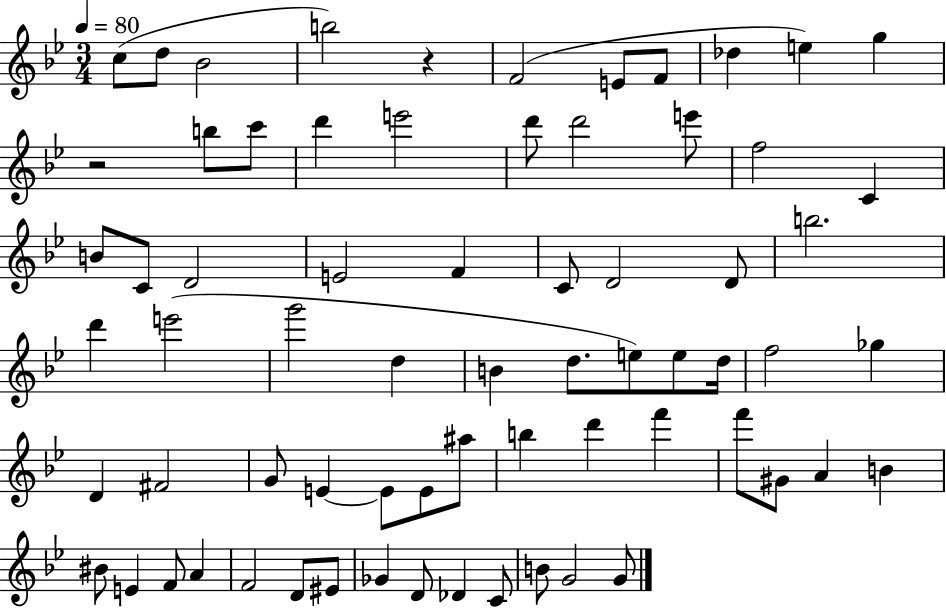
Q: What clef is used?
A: treble